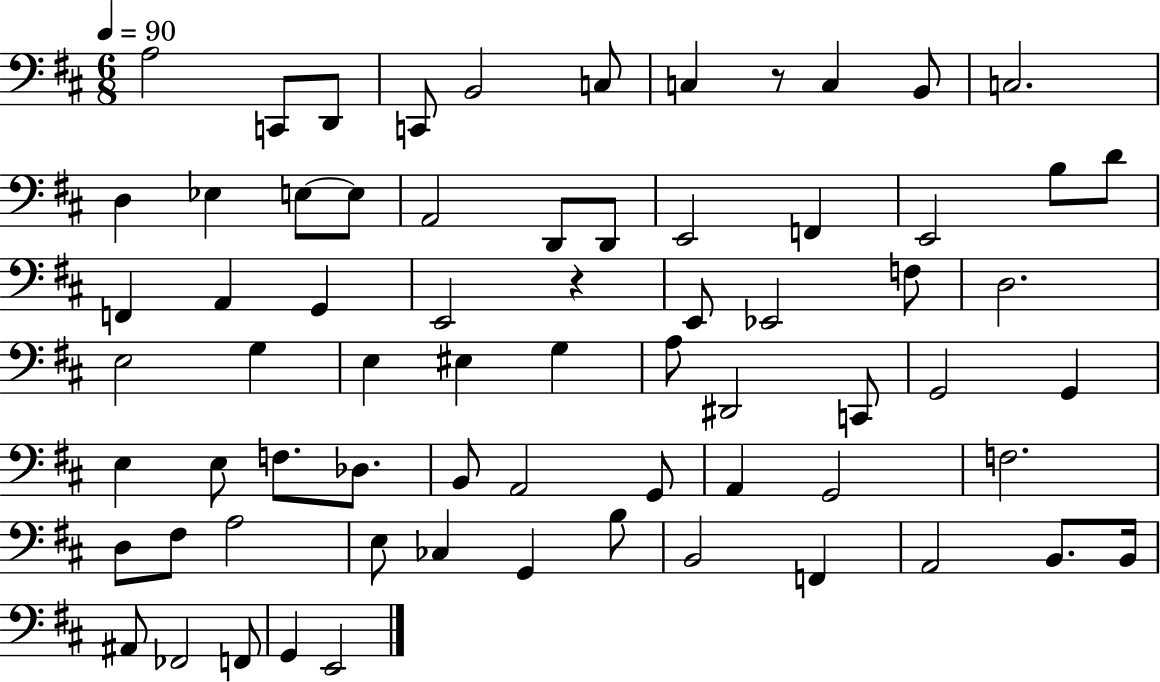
A3/h C2/e D2/e C2/e B2/h C3/e C3/q R/e C3/q B2/e C3/h. D3/q Eb3/q E3/e E3/e A2/h D2/e D2/e E2/h F2/q E2/h B3/e D4/e F2/q A2/q G2/q E2/h R/q E2/e Eb2/h F3/e D3/h. E3/h G3/q E3/q E#3/q G3/q A3/e D#2/h C2/e G2/h G2/q E3/q E3/e F3/e. Db3/e. B2/e A2/h G2/e A2/q G2/h F3/h. D3/e F#3/e A3/h E3/e Cb3/q G2/q B3/e B2/h F2/q A2/h B2/e. B2/s A#2/e Fb2/h F2/e G2/q E2/h